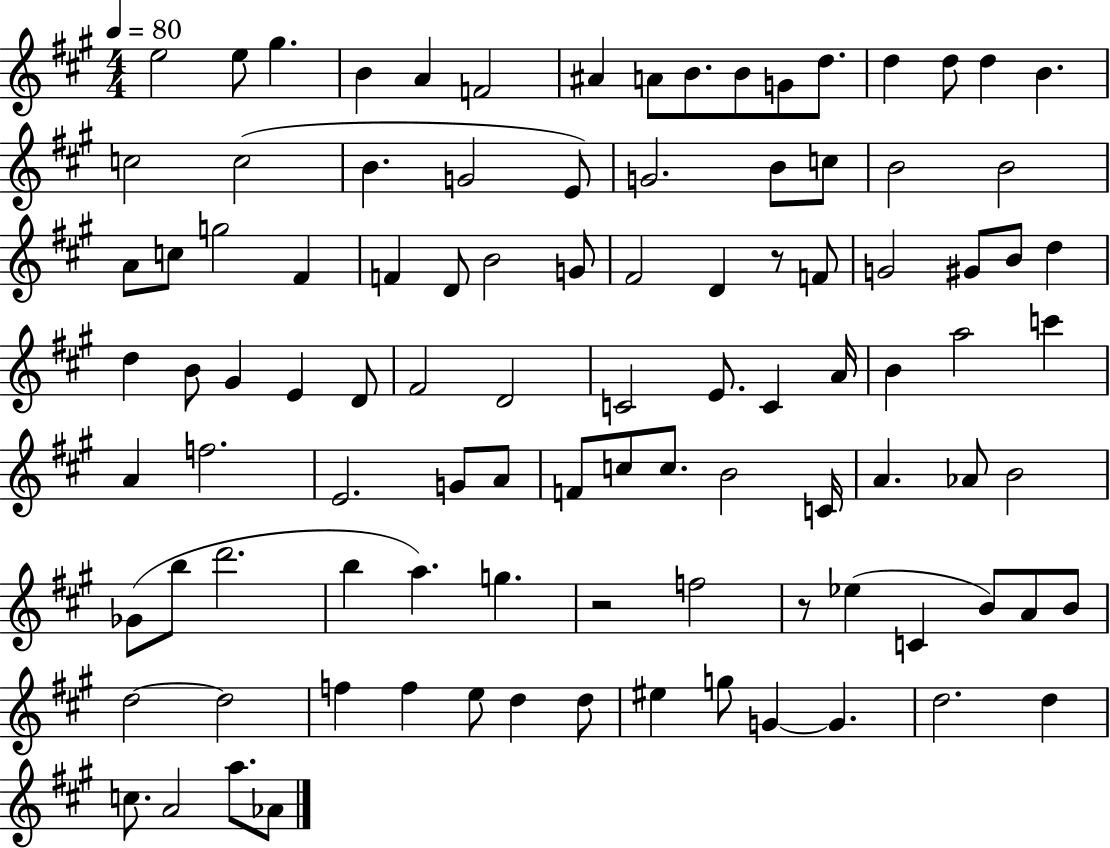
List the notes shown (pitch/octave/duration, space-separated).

E5/h E5/e G#5/q. B4/q A4/q F4/h A#4/q A4/e B4/e. B4/e G4/e D5/e. D5/q D5/e D5/q B4/q. C5/h C5/h B4/q. G4/h E4/e G4/h. B4/e C5/e B4/h B4/h A4/e C5/e G5/h F#4/q F4/q D4/e B4/h G4/e F#4/h D4/q R/e F4/e G4/h G#4/e B4/e D5/q D5/q B4/e G#4/q E4/q D4/e F#4/h D4/h C4/h E4/e. C4/q A4/s B4/q A5/h C6/q A4/q F5/h. E4/h. G4/e A4/e F4/e C5/e C5/e. B4/h C4/s A4/q. Ab4/e B4/h Gb4/e B5/e D6/h. B5/q A5/q. G5/q. R/h F5/h R/e Eb5/q C4/q B4/e A4/e B4/e D5/h D5/h F5/q F5/q E5/e D5/q D5/e E#5/q G5/e G4/q G4/q. D5/h. D5/q C5/e. A4/h A5/e. Ab4/e